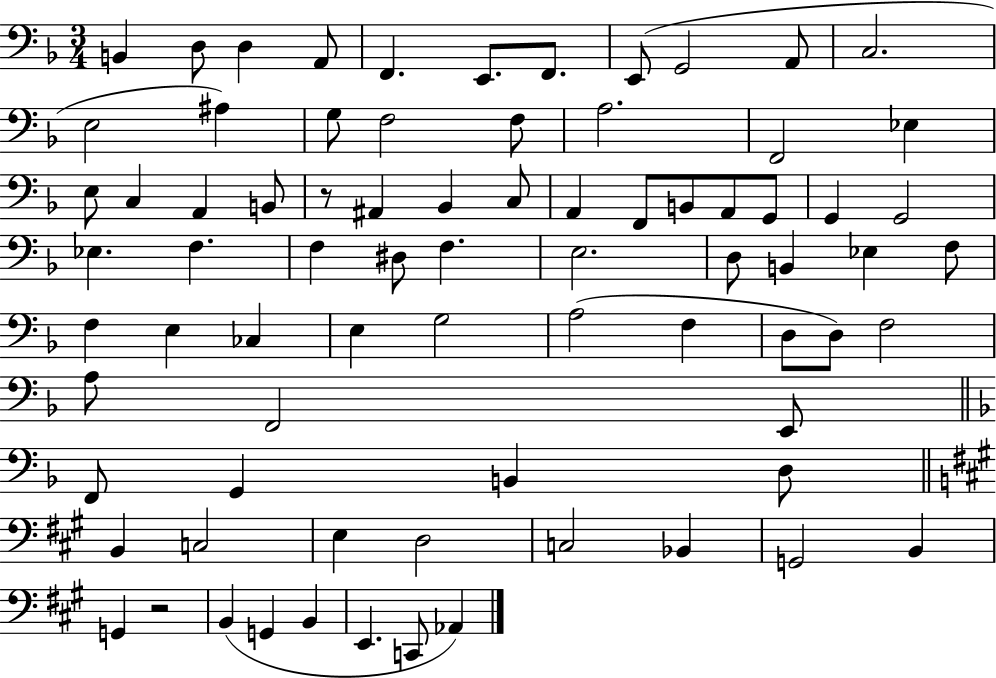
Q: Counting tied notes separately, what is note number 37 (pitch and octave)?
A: D#3